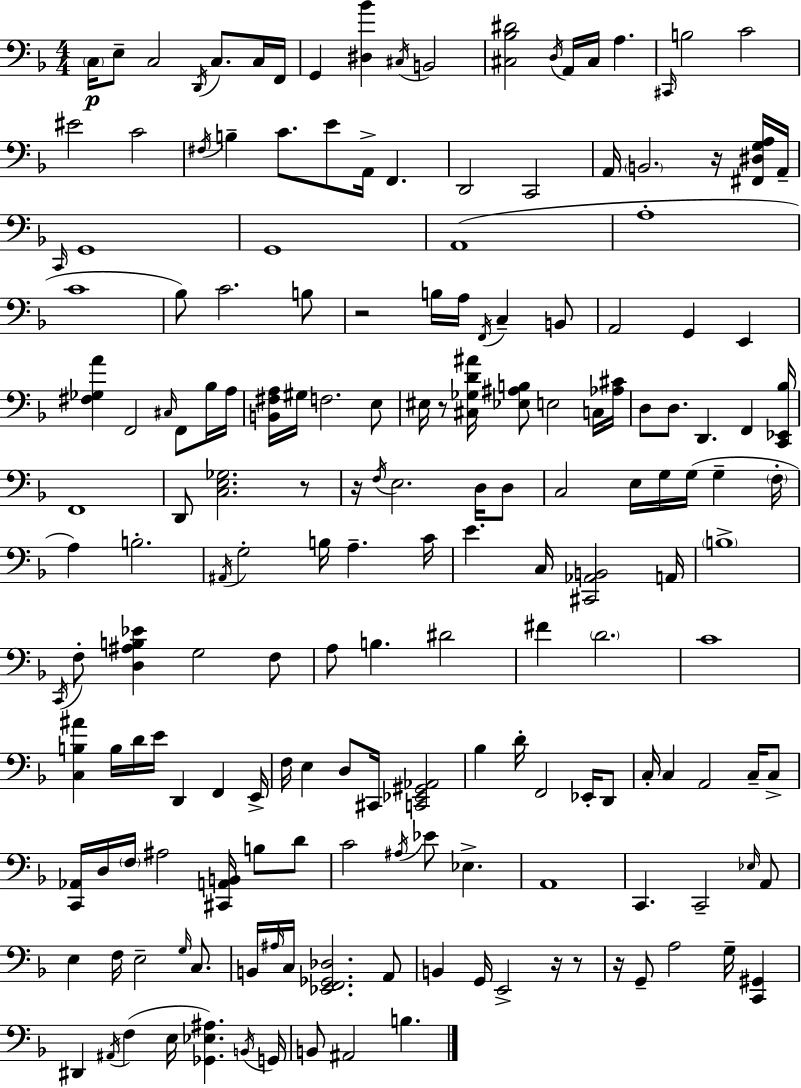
C3/s E3/e C3/h {D2/s} C3/e. C3/s F2/s G2/q [D#3,Bb4]/q {C#3/s} B2/h [C#3,Bb3,D#4]/h {D3/s} A2/s C#3/s A3/q. {C#2/s} B3/h C4/h E#4/h C4/h {F#3/s} B3/q C4/e. E4/e A2/s F2/q. D2/h C2/h A2/s B2/h. R/s [F#2,D#3,G3,A3]/s A2/s {C2/s} G2/w G2/w A2/w A3/w C4/w Bb3/e C4/h. B3/e R/h B3/s A3/s {F2/s} C3/q B2/e A2/h G2/q E2/q [F#3,Gb3,A4]/q F2/h {C#3/s} F2/e Bb3/s A3/s [B2,F#3,A3]/s G#3/s F3/h. E3/e E#3/s R/e [C#3,Gb3,D4,A#4]/s [Eb3,A#3,B3]/e E3/h C3/s [Ab3,C#4]/s D3/e D3/e. D2/q. F2/q [C2,Eb2,Bb3]/s F2/w D2/e [C3,E3,Gb3]/h. R/e R/s {F3/s} E3/h. D3/s D3/e C3/h E3/s G3/s G3/s G3/q F3/s A3/q B3/h. {A#2/s} G3/h B3/s A3/q. C4/s E4/q. C3/s [C#2,Ab2,B2]/h A2/s B3/w {C2/s} F3/e [D3,A#3,B3,Eb4]/q G3/h F3/e A3/e B3/q. D#4/h F#4/q D4/h. C4/w [C3,B3,A#4]/q B3/s D4/s E4/s D2/q F2/q E2/s F3/s E3/q D3/e C#2/s [C2,Eb2,G#2,Ab2]/h Bb3/q D4/s F2/h Eb2/s D2/e C3/s C3/q A2/h C3/s C3/e [C2,Ab2]/s D3/s F3/s A#3/h [C#2,A2,B2]/s B3/e D4/e C4/h {A#3/s} Eb4/e Eb3/q. A2/w C2/q. C2/h {Eb3/s} A2/e E3/q F3/s E3/h {G3/s} C3/e. B2/s {A#3/s} C3/s [Eb2,F2,Gb2,Db3]/h. A2/e B2/q G2/s E2/h R/s R/e R/s G2/e A3/h G3/s [C2,G#2]/q D#2/q {A#2/s} F3/q E3/s [Gb2,Eb3,A#3]/q. {B2/s} G2/s B2/e A#2/h B3/q.